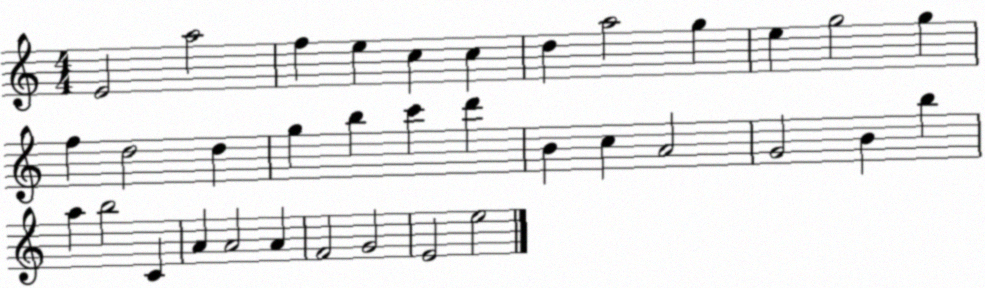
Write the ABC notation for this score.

X:1
T:
M:4/4
L:1/8
K:C
E4 a4 | f2 e2 c2 c2 | d2 a4 g2 | e2 g4 g2 |
f2 d4 d2 | g2 b2 c'2 d'2 | B2 c2 A4 | G4 B2 b2 |
a2 b4 C2 | A2 A4 A2 | F4 G4 | E4 e4 |]